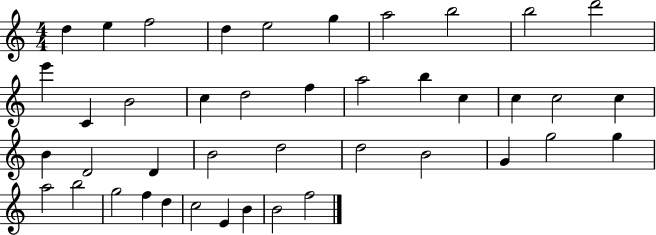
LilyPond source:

{
  \clef treble
  \numericTimeSignature
  \time 4/4
  \key c \major
  d''4 e''4 f''2 | d''4 e''2 g''4 | a''2 b''2 | b''2 d'''2 | \break e'''4 c'4 b'2 | c''4 d''2 f''4 | a''2 b''4 c''4 | c''4 c''2 c''4 | \break b'4 d'2 d'4 | b'2 d''2 | d''2 b'2 | g'4 g''2 g''4 | \break a''2 b''2 | g''2 f''4 d''4 | c''2 e'4 b'4 | b'2 f''2 | \break \bar "|."
}